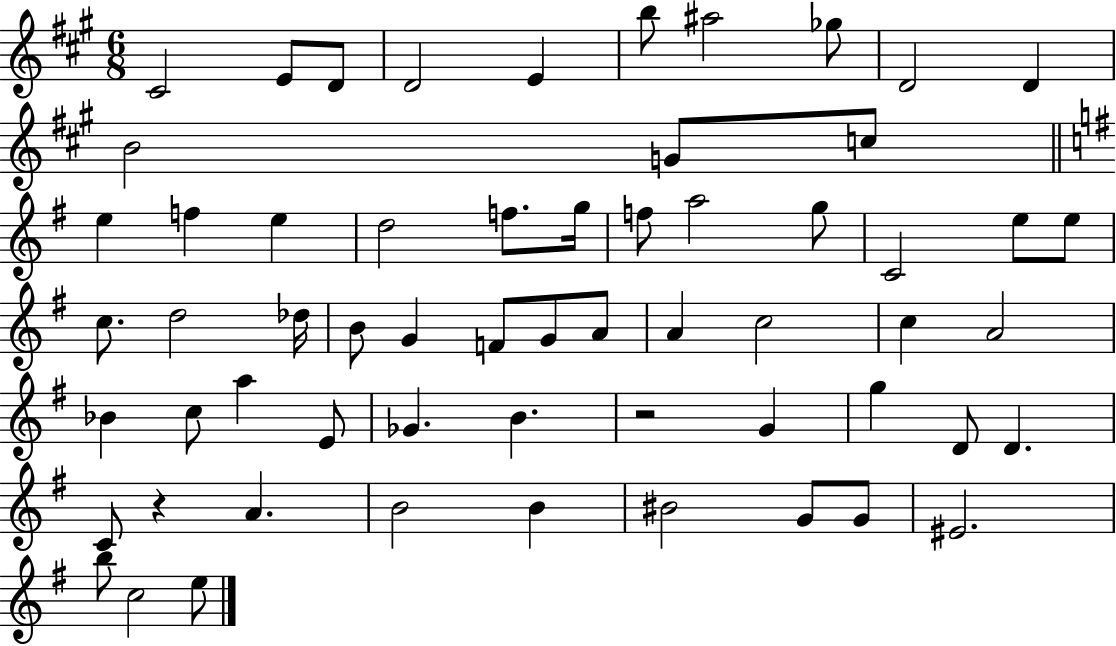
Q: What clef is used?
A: treble